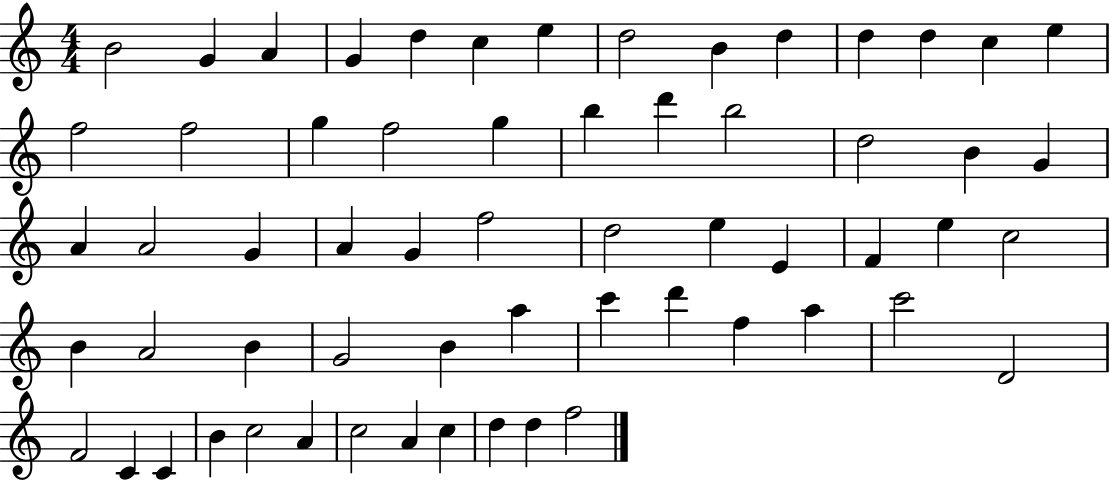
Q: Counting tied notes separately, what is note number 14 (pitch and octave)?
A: E5